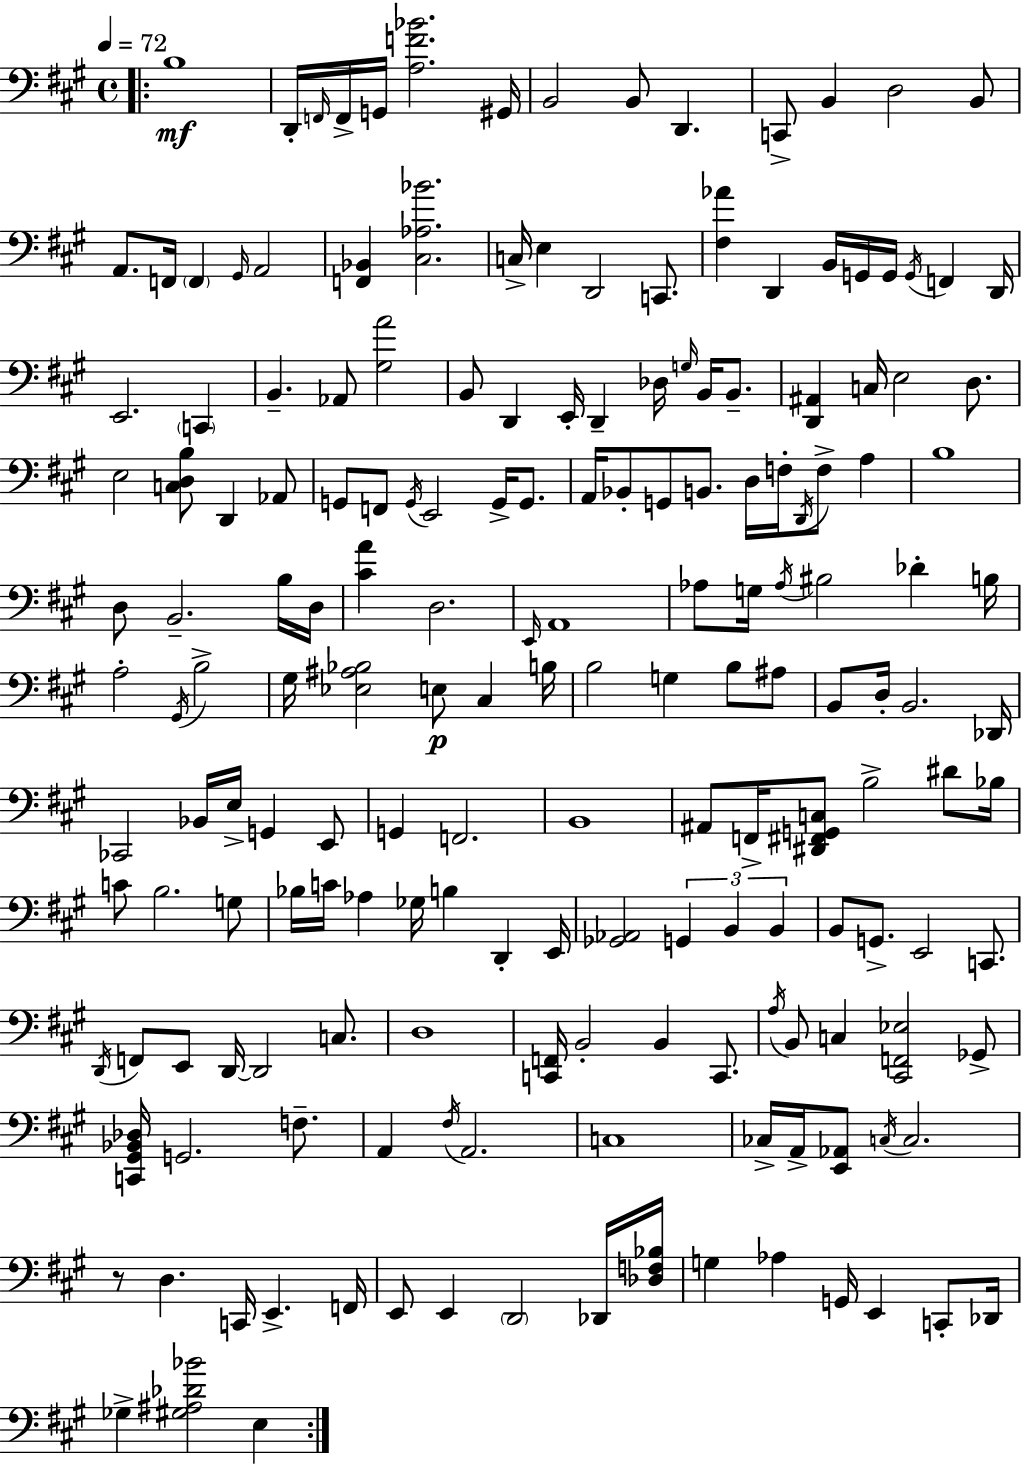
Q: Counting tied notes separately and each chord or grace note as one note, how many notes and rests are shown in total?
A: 179